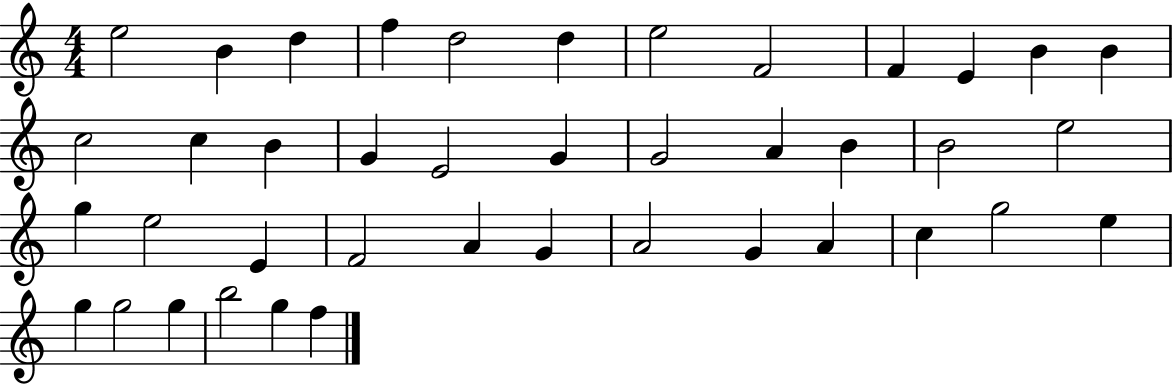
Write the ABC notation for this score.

X:1
T:
M:4/4
L:1/8
K:C
e4 B2 d2 | f2 d4 d2 | e4 F4 | F2 E2 B2 B2 |
c4 c2 B2 | G2 E4 G2 | G4 A2 B2 | B4 e4 |
g2 e4 E2 | F4 A2 G2 | A4 G2 A2 | c2 g4 e2 |
g2 g4 g2 | b4 g2 f2 |]